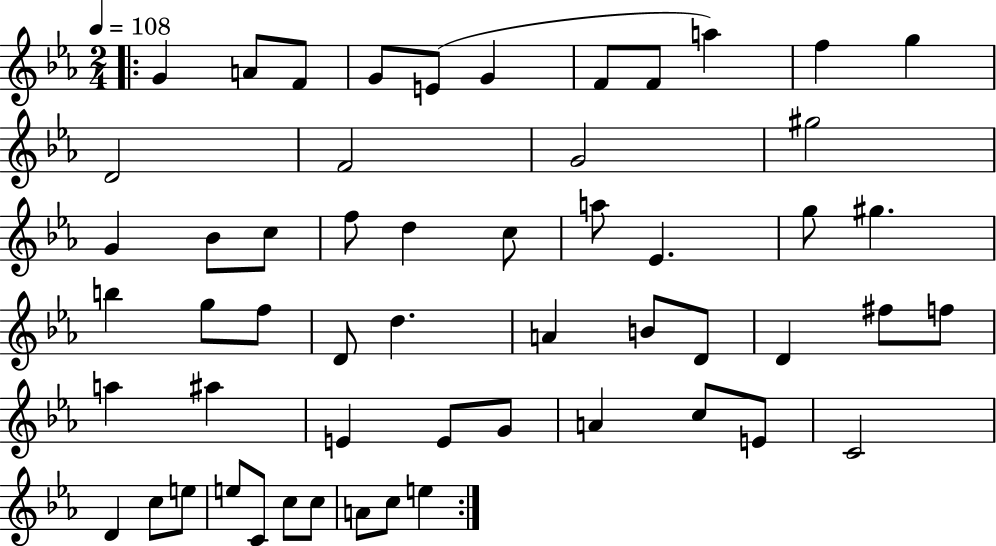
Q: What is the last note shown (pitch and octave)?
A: E5